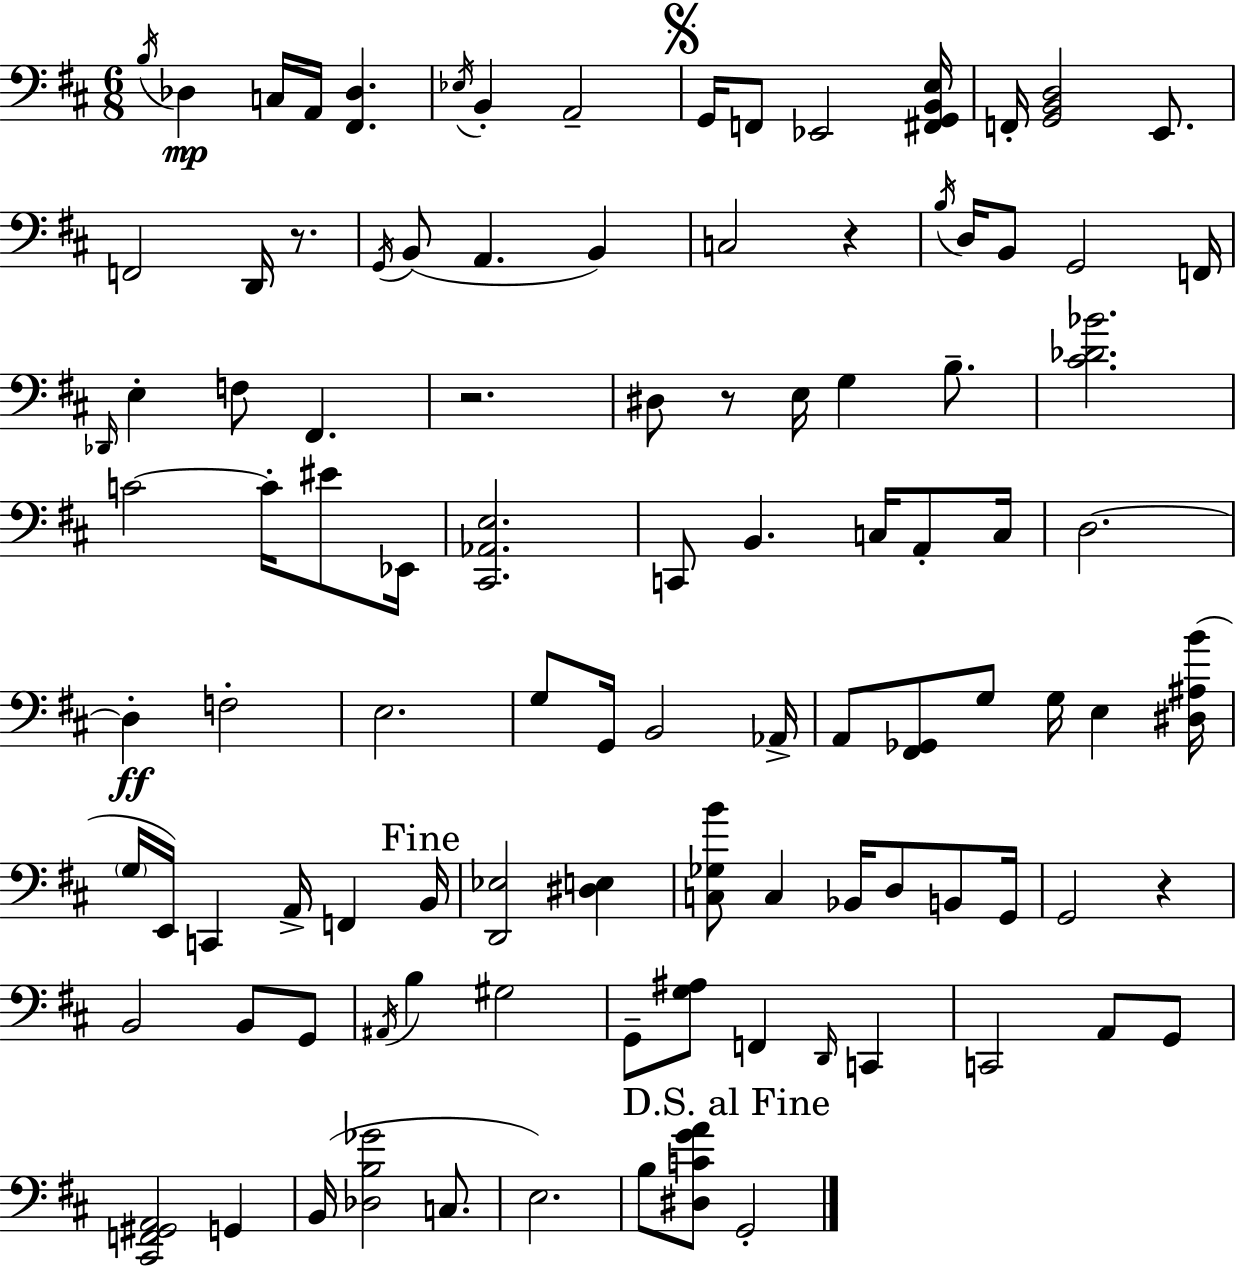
{
  \clef bass
  \numericTimeSignature
  \time 6/8
  \key d \major
  \acciaccatura { b16 }\mp des4 c16 a,16 <fis, des>4. | \acciaccatura { ees16 } b,4-. a,2-- | \mark \markup { \musicglyph "scripts.segno" } g,16 f,8 ees,2 <fis, g, b, e>16 | f,16-. <g, b, d>2 e,8. | \break f,2 d,16 r8. | \acciaccatura { g,16 }( b,8 a,4. b,4) | c2 r4 | \acciaccatura { b16 } d16 b,8 g,2 f,16 | \break \grace { des,16 } e4-. f8 fis,4. | r2. | dis8 r8 e16 g4 b8.-- | <cis' des' bes'>2. | \break c'2~ c'16-. eis'8 ees,16 | <cis, aes, e>2. | c,8 b,4. c16 a,8-. c16 | d2.~ | \break d4-.\ff f2-. | e2. | g8 g,16 b,2 aes,16-> | a,8 <fis, ges,>8 g8 g16 e4 <dis ais b'>16( | \break \parenthesize g16 e,16) c,4 a,16-> f,4 b,16 | \once \override Score.RehearsalMark.break-visibility = #begin-of-line-invisible \once \override Score.RehearsalMark.self-alignment-X = #RIGHT \mark "Fine" <d, ees>2 <dis e>4 | <c ges b'>8 c4 bes,16 d8 b,8 g,16 | g,2 r4 | \break b,2 b,8 g,8 | \acciaccatura { ais,16 } b4 gis2 | g,8-- <g ais>8 f,4 \grace { d,16 } c,4 | c,2 a,8 g,8 | \break <cis, f, gis, a,>2 g,4 | b,16( <des b ges'>2 c8. | e2.) | b8 <dis c' g' a'>8 g,2-. | \break \once \override Score.RehearsalMark.break-visibility = #begin-of-line-invisible \once \override Score.RehearsalMark.self-alignment-X = #RIGHT \mark "D.S. al Fine" \bar "|."
}